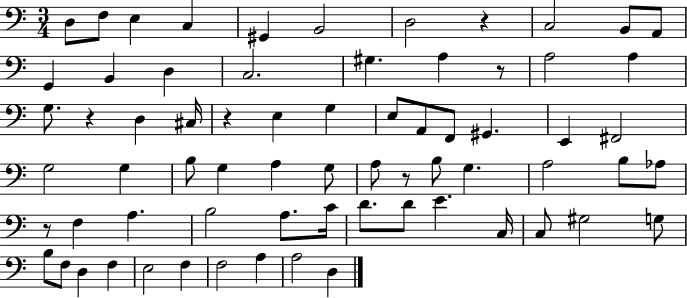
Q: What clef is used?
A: bass